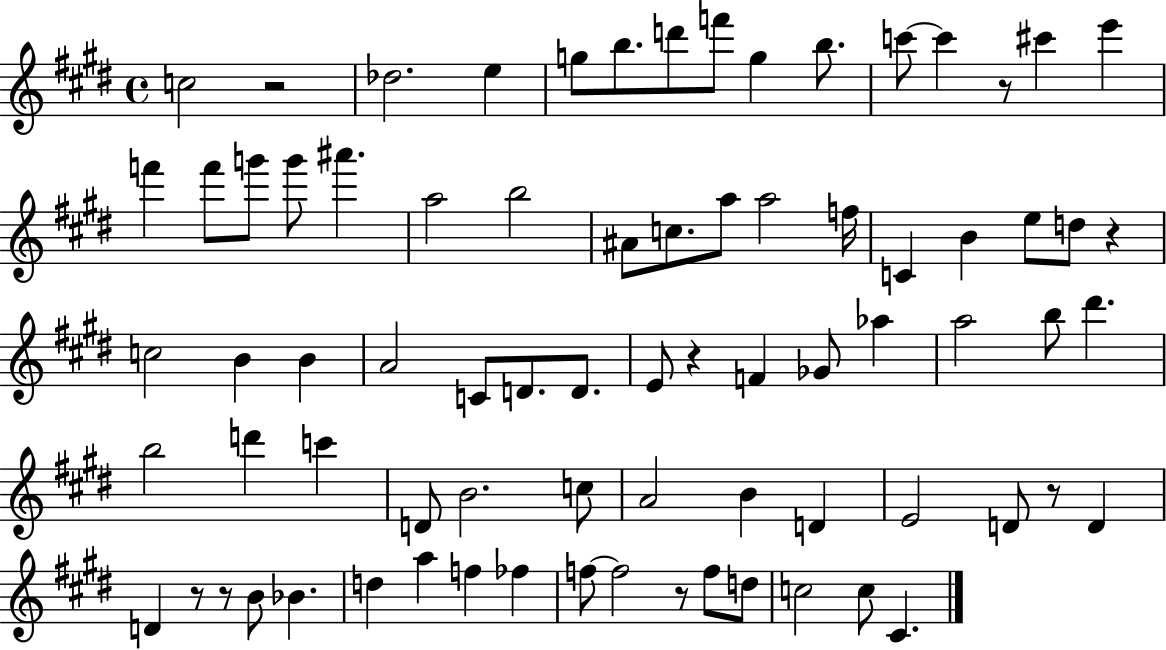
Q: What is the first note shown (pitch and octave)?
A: C5